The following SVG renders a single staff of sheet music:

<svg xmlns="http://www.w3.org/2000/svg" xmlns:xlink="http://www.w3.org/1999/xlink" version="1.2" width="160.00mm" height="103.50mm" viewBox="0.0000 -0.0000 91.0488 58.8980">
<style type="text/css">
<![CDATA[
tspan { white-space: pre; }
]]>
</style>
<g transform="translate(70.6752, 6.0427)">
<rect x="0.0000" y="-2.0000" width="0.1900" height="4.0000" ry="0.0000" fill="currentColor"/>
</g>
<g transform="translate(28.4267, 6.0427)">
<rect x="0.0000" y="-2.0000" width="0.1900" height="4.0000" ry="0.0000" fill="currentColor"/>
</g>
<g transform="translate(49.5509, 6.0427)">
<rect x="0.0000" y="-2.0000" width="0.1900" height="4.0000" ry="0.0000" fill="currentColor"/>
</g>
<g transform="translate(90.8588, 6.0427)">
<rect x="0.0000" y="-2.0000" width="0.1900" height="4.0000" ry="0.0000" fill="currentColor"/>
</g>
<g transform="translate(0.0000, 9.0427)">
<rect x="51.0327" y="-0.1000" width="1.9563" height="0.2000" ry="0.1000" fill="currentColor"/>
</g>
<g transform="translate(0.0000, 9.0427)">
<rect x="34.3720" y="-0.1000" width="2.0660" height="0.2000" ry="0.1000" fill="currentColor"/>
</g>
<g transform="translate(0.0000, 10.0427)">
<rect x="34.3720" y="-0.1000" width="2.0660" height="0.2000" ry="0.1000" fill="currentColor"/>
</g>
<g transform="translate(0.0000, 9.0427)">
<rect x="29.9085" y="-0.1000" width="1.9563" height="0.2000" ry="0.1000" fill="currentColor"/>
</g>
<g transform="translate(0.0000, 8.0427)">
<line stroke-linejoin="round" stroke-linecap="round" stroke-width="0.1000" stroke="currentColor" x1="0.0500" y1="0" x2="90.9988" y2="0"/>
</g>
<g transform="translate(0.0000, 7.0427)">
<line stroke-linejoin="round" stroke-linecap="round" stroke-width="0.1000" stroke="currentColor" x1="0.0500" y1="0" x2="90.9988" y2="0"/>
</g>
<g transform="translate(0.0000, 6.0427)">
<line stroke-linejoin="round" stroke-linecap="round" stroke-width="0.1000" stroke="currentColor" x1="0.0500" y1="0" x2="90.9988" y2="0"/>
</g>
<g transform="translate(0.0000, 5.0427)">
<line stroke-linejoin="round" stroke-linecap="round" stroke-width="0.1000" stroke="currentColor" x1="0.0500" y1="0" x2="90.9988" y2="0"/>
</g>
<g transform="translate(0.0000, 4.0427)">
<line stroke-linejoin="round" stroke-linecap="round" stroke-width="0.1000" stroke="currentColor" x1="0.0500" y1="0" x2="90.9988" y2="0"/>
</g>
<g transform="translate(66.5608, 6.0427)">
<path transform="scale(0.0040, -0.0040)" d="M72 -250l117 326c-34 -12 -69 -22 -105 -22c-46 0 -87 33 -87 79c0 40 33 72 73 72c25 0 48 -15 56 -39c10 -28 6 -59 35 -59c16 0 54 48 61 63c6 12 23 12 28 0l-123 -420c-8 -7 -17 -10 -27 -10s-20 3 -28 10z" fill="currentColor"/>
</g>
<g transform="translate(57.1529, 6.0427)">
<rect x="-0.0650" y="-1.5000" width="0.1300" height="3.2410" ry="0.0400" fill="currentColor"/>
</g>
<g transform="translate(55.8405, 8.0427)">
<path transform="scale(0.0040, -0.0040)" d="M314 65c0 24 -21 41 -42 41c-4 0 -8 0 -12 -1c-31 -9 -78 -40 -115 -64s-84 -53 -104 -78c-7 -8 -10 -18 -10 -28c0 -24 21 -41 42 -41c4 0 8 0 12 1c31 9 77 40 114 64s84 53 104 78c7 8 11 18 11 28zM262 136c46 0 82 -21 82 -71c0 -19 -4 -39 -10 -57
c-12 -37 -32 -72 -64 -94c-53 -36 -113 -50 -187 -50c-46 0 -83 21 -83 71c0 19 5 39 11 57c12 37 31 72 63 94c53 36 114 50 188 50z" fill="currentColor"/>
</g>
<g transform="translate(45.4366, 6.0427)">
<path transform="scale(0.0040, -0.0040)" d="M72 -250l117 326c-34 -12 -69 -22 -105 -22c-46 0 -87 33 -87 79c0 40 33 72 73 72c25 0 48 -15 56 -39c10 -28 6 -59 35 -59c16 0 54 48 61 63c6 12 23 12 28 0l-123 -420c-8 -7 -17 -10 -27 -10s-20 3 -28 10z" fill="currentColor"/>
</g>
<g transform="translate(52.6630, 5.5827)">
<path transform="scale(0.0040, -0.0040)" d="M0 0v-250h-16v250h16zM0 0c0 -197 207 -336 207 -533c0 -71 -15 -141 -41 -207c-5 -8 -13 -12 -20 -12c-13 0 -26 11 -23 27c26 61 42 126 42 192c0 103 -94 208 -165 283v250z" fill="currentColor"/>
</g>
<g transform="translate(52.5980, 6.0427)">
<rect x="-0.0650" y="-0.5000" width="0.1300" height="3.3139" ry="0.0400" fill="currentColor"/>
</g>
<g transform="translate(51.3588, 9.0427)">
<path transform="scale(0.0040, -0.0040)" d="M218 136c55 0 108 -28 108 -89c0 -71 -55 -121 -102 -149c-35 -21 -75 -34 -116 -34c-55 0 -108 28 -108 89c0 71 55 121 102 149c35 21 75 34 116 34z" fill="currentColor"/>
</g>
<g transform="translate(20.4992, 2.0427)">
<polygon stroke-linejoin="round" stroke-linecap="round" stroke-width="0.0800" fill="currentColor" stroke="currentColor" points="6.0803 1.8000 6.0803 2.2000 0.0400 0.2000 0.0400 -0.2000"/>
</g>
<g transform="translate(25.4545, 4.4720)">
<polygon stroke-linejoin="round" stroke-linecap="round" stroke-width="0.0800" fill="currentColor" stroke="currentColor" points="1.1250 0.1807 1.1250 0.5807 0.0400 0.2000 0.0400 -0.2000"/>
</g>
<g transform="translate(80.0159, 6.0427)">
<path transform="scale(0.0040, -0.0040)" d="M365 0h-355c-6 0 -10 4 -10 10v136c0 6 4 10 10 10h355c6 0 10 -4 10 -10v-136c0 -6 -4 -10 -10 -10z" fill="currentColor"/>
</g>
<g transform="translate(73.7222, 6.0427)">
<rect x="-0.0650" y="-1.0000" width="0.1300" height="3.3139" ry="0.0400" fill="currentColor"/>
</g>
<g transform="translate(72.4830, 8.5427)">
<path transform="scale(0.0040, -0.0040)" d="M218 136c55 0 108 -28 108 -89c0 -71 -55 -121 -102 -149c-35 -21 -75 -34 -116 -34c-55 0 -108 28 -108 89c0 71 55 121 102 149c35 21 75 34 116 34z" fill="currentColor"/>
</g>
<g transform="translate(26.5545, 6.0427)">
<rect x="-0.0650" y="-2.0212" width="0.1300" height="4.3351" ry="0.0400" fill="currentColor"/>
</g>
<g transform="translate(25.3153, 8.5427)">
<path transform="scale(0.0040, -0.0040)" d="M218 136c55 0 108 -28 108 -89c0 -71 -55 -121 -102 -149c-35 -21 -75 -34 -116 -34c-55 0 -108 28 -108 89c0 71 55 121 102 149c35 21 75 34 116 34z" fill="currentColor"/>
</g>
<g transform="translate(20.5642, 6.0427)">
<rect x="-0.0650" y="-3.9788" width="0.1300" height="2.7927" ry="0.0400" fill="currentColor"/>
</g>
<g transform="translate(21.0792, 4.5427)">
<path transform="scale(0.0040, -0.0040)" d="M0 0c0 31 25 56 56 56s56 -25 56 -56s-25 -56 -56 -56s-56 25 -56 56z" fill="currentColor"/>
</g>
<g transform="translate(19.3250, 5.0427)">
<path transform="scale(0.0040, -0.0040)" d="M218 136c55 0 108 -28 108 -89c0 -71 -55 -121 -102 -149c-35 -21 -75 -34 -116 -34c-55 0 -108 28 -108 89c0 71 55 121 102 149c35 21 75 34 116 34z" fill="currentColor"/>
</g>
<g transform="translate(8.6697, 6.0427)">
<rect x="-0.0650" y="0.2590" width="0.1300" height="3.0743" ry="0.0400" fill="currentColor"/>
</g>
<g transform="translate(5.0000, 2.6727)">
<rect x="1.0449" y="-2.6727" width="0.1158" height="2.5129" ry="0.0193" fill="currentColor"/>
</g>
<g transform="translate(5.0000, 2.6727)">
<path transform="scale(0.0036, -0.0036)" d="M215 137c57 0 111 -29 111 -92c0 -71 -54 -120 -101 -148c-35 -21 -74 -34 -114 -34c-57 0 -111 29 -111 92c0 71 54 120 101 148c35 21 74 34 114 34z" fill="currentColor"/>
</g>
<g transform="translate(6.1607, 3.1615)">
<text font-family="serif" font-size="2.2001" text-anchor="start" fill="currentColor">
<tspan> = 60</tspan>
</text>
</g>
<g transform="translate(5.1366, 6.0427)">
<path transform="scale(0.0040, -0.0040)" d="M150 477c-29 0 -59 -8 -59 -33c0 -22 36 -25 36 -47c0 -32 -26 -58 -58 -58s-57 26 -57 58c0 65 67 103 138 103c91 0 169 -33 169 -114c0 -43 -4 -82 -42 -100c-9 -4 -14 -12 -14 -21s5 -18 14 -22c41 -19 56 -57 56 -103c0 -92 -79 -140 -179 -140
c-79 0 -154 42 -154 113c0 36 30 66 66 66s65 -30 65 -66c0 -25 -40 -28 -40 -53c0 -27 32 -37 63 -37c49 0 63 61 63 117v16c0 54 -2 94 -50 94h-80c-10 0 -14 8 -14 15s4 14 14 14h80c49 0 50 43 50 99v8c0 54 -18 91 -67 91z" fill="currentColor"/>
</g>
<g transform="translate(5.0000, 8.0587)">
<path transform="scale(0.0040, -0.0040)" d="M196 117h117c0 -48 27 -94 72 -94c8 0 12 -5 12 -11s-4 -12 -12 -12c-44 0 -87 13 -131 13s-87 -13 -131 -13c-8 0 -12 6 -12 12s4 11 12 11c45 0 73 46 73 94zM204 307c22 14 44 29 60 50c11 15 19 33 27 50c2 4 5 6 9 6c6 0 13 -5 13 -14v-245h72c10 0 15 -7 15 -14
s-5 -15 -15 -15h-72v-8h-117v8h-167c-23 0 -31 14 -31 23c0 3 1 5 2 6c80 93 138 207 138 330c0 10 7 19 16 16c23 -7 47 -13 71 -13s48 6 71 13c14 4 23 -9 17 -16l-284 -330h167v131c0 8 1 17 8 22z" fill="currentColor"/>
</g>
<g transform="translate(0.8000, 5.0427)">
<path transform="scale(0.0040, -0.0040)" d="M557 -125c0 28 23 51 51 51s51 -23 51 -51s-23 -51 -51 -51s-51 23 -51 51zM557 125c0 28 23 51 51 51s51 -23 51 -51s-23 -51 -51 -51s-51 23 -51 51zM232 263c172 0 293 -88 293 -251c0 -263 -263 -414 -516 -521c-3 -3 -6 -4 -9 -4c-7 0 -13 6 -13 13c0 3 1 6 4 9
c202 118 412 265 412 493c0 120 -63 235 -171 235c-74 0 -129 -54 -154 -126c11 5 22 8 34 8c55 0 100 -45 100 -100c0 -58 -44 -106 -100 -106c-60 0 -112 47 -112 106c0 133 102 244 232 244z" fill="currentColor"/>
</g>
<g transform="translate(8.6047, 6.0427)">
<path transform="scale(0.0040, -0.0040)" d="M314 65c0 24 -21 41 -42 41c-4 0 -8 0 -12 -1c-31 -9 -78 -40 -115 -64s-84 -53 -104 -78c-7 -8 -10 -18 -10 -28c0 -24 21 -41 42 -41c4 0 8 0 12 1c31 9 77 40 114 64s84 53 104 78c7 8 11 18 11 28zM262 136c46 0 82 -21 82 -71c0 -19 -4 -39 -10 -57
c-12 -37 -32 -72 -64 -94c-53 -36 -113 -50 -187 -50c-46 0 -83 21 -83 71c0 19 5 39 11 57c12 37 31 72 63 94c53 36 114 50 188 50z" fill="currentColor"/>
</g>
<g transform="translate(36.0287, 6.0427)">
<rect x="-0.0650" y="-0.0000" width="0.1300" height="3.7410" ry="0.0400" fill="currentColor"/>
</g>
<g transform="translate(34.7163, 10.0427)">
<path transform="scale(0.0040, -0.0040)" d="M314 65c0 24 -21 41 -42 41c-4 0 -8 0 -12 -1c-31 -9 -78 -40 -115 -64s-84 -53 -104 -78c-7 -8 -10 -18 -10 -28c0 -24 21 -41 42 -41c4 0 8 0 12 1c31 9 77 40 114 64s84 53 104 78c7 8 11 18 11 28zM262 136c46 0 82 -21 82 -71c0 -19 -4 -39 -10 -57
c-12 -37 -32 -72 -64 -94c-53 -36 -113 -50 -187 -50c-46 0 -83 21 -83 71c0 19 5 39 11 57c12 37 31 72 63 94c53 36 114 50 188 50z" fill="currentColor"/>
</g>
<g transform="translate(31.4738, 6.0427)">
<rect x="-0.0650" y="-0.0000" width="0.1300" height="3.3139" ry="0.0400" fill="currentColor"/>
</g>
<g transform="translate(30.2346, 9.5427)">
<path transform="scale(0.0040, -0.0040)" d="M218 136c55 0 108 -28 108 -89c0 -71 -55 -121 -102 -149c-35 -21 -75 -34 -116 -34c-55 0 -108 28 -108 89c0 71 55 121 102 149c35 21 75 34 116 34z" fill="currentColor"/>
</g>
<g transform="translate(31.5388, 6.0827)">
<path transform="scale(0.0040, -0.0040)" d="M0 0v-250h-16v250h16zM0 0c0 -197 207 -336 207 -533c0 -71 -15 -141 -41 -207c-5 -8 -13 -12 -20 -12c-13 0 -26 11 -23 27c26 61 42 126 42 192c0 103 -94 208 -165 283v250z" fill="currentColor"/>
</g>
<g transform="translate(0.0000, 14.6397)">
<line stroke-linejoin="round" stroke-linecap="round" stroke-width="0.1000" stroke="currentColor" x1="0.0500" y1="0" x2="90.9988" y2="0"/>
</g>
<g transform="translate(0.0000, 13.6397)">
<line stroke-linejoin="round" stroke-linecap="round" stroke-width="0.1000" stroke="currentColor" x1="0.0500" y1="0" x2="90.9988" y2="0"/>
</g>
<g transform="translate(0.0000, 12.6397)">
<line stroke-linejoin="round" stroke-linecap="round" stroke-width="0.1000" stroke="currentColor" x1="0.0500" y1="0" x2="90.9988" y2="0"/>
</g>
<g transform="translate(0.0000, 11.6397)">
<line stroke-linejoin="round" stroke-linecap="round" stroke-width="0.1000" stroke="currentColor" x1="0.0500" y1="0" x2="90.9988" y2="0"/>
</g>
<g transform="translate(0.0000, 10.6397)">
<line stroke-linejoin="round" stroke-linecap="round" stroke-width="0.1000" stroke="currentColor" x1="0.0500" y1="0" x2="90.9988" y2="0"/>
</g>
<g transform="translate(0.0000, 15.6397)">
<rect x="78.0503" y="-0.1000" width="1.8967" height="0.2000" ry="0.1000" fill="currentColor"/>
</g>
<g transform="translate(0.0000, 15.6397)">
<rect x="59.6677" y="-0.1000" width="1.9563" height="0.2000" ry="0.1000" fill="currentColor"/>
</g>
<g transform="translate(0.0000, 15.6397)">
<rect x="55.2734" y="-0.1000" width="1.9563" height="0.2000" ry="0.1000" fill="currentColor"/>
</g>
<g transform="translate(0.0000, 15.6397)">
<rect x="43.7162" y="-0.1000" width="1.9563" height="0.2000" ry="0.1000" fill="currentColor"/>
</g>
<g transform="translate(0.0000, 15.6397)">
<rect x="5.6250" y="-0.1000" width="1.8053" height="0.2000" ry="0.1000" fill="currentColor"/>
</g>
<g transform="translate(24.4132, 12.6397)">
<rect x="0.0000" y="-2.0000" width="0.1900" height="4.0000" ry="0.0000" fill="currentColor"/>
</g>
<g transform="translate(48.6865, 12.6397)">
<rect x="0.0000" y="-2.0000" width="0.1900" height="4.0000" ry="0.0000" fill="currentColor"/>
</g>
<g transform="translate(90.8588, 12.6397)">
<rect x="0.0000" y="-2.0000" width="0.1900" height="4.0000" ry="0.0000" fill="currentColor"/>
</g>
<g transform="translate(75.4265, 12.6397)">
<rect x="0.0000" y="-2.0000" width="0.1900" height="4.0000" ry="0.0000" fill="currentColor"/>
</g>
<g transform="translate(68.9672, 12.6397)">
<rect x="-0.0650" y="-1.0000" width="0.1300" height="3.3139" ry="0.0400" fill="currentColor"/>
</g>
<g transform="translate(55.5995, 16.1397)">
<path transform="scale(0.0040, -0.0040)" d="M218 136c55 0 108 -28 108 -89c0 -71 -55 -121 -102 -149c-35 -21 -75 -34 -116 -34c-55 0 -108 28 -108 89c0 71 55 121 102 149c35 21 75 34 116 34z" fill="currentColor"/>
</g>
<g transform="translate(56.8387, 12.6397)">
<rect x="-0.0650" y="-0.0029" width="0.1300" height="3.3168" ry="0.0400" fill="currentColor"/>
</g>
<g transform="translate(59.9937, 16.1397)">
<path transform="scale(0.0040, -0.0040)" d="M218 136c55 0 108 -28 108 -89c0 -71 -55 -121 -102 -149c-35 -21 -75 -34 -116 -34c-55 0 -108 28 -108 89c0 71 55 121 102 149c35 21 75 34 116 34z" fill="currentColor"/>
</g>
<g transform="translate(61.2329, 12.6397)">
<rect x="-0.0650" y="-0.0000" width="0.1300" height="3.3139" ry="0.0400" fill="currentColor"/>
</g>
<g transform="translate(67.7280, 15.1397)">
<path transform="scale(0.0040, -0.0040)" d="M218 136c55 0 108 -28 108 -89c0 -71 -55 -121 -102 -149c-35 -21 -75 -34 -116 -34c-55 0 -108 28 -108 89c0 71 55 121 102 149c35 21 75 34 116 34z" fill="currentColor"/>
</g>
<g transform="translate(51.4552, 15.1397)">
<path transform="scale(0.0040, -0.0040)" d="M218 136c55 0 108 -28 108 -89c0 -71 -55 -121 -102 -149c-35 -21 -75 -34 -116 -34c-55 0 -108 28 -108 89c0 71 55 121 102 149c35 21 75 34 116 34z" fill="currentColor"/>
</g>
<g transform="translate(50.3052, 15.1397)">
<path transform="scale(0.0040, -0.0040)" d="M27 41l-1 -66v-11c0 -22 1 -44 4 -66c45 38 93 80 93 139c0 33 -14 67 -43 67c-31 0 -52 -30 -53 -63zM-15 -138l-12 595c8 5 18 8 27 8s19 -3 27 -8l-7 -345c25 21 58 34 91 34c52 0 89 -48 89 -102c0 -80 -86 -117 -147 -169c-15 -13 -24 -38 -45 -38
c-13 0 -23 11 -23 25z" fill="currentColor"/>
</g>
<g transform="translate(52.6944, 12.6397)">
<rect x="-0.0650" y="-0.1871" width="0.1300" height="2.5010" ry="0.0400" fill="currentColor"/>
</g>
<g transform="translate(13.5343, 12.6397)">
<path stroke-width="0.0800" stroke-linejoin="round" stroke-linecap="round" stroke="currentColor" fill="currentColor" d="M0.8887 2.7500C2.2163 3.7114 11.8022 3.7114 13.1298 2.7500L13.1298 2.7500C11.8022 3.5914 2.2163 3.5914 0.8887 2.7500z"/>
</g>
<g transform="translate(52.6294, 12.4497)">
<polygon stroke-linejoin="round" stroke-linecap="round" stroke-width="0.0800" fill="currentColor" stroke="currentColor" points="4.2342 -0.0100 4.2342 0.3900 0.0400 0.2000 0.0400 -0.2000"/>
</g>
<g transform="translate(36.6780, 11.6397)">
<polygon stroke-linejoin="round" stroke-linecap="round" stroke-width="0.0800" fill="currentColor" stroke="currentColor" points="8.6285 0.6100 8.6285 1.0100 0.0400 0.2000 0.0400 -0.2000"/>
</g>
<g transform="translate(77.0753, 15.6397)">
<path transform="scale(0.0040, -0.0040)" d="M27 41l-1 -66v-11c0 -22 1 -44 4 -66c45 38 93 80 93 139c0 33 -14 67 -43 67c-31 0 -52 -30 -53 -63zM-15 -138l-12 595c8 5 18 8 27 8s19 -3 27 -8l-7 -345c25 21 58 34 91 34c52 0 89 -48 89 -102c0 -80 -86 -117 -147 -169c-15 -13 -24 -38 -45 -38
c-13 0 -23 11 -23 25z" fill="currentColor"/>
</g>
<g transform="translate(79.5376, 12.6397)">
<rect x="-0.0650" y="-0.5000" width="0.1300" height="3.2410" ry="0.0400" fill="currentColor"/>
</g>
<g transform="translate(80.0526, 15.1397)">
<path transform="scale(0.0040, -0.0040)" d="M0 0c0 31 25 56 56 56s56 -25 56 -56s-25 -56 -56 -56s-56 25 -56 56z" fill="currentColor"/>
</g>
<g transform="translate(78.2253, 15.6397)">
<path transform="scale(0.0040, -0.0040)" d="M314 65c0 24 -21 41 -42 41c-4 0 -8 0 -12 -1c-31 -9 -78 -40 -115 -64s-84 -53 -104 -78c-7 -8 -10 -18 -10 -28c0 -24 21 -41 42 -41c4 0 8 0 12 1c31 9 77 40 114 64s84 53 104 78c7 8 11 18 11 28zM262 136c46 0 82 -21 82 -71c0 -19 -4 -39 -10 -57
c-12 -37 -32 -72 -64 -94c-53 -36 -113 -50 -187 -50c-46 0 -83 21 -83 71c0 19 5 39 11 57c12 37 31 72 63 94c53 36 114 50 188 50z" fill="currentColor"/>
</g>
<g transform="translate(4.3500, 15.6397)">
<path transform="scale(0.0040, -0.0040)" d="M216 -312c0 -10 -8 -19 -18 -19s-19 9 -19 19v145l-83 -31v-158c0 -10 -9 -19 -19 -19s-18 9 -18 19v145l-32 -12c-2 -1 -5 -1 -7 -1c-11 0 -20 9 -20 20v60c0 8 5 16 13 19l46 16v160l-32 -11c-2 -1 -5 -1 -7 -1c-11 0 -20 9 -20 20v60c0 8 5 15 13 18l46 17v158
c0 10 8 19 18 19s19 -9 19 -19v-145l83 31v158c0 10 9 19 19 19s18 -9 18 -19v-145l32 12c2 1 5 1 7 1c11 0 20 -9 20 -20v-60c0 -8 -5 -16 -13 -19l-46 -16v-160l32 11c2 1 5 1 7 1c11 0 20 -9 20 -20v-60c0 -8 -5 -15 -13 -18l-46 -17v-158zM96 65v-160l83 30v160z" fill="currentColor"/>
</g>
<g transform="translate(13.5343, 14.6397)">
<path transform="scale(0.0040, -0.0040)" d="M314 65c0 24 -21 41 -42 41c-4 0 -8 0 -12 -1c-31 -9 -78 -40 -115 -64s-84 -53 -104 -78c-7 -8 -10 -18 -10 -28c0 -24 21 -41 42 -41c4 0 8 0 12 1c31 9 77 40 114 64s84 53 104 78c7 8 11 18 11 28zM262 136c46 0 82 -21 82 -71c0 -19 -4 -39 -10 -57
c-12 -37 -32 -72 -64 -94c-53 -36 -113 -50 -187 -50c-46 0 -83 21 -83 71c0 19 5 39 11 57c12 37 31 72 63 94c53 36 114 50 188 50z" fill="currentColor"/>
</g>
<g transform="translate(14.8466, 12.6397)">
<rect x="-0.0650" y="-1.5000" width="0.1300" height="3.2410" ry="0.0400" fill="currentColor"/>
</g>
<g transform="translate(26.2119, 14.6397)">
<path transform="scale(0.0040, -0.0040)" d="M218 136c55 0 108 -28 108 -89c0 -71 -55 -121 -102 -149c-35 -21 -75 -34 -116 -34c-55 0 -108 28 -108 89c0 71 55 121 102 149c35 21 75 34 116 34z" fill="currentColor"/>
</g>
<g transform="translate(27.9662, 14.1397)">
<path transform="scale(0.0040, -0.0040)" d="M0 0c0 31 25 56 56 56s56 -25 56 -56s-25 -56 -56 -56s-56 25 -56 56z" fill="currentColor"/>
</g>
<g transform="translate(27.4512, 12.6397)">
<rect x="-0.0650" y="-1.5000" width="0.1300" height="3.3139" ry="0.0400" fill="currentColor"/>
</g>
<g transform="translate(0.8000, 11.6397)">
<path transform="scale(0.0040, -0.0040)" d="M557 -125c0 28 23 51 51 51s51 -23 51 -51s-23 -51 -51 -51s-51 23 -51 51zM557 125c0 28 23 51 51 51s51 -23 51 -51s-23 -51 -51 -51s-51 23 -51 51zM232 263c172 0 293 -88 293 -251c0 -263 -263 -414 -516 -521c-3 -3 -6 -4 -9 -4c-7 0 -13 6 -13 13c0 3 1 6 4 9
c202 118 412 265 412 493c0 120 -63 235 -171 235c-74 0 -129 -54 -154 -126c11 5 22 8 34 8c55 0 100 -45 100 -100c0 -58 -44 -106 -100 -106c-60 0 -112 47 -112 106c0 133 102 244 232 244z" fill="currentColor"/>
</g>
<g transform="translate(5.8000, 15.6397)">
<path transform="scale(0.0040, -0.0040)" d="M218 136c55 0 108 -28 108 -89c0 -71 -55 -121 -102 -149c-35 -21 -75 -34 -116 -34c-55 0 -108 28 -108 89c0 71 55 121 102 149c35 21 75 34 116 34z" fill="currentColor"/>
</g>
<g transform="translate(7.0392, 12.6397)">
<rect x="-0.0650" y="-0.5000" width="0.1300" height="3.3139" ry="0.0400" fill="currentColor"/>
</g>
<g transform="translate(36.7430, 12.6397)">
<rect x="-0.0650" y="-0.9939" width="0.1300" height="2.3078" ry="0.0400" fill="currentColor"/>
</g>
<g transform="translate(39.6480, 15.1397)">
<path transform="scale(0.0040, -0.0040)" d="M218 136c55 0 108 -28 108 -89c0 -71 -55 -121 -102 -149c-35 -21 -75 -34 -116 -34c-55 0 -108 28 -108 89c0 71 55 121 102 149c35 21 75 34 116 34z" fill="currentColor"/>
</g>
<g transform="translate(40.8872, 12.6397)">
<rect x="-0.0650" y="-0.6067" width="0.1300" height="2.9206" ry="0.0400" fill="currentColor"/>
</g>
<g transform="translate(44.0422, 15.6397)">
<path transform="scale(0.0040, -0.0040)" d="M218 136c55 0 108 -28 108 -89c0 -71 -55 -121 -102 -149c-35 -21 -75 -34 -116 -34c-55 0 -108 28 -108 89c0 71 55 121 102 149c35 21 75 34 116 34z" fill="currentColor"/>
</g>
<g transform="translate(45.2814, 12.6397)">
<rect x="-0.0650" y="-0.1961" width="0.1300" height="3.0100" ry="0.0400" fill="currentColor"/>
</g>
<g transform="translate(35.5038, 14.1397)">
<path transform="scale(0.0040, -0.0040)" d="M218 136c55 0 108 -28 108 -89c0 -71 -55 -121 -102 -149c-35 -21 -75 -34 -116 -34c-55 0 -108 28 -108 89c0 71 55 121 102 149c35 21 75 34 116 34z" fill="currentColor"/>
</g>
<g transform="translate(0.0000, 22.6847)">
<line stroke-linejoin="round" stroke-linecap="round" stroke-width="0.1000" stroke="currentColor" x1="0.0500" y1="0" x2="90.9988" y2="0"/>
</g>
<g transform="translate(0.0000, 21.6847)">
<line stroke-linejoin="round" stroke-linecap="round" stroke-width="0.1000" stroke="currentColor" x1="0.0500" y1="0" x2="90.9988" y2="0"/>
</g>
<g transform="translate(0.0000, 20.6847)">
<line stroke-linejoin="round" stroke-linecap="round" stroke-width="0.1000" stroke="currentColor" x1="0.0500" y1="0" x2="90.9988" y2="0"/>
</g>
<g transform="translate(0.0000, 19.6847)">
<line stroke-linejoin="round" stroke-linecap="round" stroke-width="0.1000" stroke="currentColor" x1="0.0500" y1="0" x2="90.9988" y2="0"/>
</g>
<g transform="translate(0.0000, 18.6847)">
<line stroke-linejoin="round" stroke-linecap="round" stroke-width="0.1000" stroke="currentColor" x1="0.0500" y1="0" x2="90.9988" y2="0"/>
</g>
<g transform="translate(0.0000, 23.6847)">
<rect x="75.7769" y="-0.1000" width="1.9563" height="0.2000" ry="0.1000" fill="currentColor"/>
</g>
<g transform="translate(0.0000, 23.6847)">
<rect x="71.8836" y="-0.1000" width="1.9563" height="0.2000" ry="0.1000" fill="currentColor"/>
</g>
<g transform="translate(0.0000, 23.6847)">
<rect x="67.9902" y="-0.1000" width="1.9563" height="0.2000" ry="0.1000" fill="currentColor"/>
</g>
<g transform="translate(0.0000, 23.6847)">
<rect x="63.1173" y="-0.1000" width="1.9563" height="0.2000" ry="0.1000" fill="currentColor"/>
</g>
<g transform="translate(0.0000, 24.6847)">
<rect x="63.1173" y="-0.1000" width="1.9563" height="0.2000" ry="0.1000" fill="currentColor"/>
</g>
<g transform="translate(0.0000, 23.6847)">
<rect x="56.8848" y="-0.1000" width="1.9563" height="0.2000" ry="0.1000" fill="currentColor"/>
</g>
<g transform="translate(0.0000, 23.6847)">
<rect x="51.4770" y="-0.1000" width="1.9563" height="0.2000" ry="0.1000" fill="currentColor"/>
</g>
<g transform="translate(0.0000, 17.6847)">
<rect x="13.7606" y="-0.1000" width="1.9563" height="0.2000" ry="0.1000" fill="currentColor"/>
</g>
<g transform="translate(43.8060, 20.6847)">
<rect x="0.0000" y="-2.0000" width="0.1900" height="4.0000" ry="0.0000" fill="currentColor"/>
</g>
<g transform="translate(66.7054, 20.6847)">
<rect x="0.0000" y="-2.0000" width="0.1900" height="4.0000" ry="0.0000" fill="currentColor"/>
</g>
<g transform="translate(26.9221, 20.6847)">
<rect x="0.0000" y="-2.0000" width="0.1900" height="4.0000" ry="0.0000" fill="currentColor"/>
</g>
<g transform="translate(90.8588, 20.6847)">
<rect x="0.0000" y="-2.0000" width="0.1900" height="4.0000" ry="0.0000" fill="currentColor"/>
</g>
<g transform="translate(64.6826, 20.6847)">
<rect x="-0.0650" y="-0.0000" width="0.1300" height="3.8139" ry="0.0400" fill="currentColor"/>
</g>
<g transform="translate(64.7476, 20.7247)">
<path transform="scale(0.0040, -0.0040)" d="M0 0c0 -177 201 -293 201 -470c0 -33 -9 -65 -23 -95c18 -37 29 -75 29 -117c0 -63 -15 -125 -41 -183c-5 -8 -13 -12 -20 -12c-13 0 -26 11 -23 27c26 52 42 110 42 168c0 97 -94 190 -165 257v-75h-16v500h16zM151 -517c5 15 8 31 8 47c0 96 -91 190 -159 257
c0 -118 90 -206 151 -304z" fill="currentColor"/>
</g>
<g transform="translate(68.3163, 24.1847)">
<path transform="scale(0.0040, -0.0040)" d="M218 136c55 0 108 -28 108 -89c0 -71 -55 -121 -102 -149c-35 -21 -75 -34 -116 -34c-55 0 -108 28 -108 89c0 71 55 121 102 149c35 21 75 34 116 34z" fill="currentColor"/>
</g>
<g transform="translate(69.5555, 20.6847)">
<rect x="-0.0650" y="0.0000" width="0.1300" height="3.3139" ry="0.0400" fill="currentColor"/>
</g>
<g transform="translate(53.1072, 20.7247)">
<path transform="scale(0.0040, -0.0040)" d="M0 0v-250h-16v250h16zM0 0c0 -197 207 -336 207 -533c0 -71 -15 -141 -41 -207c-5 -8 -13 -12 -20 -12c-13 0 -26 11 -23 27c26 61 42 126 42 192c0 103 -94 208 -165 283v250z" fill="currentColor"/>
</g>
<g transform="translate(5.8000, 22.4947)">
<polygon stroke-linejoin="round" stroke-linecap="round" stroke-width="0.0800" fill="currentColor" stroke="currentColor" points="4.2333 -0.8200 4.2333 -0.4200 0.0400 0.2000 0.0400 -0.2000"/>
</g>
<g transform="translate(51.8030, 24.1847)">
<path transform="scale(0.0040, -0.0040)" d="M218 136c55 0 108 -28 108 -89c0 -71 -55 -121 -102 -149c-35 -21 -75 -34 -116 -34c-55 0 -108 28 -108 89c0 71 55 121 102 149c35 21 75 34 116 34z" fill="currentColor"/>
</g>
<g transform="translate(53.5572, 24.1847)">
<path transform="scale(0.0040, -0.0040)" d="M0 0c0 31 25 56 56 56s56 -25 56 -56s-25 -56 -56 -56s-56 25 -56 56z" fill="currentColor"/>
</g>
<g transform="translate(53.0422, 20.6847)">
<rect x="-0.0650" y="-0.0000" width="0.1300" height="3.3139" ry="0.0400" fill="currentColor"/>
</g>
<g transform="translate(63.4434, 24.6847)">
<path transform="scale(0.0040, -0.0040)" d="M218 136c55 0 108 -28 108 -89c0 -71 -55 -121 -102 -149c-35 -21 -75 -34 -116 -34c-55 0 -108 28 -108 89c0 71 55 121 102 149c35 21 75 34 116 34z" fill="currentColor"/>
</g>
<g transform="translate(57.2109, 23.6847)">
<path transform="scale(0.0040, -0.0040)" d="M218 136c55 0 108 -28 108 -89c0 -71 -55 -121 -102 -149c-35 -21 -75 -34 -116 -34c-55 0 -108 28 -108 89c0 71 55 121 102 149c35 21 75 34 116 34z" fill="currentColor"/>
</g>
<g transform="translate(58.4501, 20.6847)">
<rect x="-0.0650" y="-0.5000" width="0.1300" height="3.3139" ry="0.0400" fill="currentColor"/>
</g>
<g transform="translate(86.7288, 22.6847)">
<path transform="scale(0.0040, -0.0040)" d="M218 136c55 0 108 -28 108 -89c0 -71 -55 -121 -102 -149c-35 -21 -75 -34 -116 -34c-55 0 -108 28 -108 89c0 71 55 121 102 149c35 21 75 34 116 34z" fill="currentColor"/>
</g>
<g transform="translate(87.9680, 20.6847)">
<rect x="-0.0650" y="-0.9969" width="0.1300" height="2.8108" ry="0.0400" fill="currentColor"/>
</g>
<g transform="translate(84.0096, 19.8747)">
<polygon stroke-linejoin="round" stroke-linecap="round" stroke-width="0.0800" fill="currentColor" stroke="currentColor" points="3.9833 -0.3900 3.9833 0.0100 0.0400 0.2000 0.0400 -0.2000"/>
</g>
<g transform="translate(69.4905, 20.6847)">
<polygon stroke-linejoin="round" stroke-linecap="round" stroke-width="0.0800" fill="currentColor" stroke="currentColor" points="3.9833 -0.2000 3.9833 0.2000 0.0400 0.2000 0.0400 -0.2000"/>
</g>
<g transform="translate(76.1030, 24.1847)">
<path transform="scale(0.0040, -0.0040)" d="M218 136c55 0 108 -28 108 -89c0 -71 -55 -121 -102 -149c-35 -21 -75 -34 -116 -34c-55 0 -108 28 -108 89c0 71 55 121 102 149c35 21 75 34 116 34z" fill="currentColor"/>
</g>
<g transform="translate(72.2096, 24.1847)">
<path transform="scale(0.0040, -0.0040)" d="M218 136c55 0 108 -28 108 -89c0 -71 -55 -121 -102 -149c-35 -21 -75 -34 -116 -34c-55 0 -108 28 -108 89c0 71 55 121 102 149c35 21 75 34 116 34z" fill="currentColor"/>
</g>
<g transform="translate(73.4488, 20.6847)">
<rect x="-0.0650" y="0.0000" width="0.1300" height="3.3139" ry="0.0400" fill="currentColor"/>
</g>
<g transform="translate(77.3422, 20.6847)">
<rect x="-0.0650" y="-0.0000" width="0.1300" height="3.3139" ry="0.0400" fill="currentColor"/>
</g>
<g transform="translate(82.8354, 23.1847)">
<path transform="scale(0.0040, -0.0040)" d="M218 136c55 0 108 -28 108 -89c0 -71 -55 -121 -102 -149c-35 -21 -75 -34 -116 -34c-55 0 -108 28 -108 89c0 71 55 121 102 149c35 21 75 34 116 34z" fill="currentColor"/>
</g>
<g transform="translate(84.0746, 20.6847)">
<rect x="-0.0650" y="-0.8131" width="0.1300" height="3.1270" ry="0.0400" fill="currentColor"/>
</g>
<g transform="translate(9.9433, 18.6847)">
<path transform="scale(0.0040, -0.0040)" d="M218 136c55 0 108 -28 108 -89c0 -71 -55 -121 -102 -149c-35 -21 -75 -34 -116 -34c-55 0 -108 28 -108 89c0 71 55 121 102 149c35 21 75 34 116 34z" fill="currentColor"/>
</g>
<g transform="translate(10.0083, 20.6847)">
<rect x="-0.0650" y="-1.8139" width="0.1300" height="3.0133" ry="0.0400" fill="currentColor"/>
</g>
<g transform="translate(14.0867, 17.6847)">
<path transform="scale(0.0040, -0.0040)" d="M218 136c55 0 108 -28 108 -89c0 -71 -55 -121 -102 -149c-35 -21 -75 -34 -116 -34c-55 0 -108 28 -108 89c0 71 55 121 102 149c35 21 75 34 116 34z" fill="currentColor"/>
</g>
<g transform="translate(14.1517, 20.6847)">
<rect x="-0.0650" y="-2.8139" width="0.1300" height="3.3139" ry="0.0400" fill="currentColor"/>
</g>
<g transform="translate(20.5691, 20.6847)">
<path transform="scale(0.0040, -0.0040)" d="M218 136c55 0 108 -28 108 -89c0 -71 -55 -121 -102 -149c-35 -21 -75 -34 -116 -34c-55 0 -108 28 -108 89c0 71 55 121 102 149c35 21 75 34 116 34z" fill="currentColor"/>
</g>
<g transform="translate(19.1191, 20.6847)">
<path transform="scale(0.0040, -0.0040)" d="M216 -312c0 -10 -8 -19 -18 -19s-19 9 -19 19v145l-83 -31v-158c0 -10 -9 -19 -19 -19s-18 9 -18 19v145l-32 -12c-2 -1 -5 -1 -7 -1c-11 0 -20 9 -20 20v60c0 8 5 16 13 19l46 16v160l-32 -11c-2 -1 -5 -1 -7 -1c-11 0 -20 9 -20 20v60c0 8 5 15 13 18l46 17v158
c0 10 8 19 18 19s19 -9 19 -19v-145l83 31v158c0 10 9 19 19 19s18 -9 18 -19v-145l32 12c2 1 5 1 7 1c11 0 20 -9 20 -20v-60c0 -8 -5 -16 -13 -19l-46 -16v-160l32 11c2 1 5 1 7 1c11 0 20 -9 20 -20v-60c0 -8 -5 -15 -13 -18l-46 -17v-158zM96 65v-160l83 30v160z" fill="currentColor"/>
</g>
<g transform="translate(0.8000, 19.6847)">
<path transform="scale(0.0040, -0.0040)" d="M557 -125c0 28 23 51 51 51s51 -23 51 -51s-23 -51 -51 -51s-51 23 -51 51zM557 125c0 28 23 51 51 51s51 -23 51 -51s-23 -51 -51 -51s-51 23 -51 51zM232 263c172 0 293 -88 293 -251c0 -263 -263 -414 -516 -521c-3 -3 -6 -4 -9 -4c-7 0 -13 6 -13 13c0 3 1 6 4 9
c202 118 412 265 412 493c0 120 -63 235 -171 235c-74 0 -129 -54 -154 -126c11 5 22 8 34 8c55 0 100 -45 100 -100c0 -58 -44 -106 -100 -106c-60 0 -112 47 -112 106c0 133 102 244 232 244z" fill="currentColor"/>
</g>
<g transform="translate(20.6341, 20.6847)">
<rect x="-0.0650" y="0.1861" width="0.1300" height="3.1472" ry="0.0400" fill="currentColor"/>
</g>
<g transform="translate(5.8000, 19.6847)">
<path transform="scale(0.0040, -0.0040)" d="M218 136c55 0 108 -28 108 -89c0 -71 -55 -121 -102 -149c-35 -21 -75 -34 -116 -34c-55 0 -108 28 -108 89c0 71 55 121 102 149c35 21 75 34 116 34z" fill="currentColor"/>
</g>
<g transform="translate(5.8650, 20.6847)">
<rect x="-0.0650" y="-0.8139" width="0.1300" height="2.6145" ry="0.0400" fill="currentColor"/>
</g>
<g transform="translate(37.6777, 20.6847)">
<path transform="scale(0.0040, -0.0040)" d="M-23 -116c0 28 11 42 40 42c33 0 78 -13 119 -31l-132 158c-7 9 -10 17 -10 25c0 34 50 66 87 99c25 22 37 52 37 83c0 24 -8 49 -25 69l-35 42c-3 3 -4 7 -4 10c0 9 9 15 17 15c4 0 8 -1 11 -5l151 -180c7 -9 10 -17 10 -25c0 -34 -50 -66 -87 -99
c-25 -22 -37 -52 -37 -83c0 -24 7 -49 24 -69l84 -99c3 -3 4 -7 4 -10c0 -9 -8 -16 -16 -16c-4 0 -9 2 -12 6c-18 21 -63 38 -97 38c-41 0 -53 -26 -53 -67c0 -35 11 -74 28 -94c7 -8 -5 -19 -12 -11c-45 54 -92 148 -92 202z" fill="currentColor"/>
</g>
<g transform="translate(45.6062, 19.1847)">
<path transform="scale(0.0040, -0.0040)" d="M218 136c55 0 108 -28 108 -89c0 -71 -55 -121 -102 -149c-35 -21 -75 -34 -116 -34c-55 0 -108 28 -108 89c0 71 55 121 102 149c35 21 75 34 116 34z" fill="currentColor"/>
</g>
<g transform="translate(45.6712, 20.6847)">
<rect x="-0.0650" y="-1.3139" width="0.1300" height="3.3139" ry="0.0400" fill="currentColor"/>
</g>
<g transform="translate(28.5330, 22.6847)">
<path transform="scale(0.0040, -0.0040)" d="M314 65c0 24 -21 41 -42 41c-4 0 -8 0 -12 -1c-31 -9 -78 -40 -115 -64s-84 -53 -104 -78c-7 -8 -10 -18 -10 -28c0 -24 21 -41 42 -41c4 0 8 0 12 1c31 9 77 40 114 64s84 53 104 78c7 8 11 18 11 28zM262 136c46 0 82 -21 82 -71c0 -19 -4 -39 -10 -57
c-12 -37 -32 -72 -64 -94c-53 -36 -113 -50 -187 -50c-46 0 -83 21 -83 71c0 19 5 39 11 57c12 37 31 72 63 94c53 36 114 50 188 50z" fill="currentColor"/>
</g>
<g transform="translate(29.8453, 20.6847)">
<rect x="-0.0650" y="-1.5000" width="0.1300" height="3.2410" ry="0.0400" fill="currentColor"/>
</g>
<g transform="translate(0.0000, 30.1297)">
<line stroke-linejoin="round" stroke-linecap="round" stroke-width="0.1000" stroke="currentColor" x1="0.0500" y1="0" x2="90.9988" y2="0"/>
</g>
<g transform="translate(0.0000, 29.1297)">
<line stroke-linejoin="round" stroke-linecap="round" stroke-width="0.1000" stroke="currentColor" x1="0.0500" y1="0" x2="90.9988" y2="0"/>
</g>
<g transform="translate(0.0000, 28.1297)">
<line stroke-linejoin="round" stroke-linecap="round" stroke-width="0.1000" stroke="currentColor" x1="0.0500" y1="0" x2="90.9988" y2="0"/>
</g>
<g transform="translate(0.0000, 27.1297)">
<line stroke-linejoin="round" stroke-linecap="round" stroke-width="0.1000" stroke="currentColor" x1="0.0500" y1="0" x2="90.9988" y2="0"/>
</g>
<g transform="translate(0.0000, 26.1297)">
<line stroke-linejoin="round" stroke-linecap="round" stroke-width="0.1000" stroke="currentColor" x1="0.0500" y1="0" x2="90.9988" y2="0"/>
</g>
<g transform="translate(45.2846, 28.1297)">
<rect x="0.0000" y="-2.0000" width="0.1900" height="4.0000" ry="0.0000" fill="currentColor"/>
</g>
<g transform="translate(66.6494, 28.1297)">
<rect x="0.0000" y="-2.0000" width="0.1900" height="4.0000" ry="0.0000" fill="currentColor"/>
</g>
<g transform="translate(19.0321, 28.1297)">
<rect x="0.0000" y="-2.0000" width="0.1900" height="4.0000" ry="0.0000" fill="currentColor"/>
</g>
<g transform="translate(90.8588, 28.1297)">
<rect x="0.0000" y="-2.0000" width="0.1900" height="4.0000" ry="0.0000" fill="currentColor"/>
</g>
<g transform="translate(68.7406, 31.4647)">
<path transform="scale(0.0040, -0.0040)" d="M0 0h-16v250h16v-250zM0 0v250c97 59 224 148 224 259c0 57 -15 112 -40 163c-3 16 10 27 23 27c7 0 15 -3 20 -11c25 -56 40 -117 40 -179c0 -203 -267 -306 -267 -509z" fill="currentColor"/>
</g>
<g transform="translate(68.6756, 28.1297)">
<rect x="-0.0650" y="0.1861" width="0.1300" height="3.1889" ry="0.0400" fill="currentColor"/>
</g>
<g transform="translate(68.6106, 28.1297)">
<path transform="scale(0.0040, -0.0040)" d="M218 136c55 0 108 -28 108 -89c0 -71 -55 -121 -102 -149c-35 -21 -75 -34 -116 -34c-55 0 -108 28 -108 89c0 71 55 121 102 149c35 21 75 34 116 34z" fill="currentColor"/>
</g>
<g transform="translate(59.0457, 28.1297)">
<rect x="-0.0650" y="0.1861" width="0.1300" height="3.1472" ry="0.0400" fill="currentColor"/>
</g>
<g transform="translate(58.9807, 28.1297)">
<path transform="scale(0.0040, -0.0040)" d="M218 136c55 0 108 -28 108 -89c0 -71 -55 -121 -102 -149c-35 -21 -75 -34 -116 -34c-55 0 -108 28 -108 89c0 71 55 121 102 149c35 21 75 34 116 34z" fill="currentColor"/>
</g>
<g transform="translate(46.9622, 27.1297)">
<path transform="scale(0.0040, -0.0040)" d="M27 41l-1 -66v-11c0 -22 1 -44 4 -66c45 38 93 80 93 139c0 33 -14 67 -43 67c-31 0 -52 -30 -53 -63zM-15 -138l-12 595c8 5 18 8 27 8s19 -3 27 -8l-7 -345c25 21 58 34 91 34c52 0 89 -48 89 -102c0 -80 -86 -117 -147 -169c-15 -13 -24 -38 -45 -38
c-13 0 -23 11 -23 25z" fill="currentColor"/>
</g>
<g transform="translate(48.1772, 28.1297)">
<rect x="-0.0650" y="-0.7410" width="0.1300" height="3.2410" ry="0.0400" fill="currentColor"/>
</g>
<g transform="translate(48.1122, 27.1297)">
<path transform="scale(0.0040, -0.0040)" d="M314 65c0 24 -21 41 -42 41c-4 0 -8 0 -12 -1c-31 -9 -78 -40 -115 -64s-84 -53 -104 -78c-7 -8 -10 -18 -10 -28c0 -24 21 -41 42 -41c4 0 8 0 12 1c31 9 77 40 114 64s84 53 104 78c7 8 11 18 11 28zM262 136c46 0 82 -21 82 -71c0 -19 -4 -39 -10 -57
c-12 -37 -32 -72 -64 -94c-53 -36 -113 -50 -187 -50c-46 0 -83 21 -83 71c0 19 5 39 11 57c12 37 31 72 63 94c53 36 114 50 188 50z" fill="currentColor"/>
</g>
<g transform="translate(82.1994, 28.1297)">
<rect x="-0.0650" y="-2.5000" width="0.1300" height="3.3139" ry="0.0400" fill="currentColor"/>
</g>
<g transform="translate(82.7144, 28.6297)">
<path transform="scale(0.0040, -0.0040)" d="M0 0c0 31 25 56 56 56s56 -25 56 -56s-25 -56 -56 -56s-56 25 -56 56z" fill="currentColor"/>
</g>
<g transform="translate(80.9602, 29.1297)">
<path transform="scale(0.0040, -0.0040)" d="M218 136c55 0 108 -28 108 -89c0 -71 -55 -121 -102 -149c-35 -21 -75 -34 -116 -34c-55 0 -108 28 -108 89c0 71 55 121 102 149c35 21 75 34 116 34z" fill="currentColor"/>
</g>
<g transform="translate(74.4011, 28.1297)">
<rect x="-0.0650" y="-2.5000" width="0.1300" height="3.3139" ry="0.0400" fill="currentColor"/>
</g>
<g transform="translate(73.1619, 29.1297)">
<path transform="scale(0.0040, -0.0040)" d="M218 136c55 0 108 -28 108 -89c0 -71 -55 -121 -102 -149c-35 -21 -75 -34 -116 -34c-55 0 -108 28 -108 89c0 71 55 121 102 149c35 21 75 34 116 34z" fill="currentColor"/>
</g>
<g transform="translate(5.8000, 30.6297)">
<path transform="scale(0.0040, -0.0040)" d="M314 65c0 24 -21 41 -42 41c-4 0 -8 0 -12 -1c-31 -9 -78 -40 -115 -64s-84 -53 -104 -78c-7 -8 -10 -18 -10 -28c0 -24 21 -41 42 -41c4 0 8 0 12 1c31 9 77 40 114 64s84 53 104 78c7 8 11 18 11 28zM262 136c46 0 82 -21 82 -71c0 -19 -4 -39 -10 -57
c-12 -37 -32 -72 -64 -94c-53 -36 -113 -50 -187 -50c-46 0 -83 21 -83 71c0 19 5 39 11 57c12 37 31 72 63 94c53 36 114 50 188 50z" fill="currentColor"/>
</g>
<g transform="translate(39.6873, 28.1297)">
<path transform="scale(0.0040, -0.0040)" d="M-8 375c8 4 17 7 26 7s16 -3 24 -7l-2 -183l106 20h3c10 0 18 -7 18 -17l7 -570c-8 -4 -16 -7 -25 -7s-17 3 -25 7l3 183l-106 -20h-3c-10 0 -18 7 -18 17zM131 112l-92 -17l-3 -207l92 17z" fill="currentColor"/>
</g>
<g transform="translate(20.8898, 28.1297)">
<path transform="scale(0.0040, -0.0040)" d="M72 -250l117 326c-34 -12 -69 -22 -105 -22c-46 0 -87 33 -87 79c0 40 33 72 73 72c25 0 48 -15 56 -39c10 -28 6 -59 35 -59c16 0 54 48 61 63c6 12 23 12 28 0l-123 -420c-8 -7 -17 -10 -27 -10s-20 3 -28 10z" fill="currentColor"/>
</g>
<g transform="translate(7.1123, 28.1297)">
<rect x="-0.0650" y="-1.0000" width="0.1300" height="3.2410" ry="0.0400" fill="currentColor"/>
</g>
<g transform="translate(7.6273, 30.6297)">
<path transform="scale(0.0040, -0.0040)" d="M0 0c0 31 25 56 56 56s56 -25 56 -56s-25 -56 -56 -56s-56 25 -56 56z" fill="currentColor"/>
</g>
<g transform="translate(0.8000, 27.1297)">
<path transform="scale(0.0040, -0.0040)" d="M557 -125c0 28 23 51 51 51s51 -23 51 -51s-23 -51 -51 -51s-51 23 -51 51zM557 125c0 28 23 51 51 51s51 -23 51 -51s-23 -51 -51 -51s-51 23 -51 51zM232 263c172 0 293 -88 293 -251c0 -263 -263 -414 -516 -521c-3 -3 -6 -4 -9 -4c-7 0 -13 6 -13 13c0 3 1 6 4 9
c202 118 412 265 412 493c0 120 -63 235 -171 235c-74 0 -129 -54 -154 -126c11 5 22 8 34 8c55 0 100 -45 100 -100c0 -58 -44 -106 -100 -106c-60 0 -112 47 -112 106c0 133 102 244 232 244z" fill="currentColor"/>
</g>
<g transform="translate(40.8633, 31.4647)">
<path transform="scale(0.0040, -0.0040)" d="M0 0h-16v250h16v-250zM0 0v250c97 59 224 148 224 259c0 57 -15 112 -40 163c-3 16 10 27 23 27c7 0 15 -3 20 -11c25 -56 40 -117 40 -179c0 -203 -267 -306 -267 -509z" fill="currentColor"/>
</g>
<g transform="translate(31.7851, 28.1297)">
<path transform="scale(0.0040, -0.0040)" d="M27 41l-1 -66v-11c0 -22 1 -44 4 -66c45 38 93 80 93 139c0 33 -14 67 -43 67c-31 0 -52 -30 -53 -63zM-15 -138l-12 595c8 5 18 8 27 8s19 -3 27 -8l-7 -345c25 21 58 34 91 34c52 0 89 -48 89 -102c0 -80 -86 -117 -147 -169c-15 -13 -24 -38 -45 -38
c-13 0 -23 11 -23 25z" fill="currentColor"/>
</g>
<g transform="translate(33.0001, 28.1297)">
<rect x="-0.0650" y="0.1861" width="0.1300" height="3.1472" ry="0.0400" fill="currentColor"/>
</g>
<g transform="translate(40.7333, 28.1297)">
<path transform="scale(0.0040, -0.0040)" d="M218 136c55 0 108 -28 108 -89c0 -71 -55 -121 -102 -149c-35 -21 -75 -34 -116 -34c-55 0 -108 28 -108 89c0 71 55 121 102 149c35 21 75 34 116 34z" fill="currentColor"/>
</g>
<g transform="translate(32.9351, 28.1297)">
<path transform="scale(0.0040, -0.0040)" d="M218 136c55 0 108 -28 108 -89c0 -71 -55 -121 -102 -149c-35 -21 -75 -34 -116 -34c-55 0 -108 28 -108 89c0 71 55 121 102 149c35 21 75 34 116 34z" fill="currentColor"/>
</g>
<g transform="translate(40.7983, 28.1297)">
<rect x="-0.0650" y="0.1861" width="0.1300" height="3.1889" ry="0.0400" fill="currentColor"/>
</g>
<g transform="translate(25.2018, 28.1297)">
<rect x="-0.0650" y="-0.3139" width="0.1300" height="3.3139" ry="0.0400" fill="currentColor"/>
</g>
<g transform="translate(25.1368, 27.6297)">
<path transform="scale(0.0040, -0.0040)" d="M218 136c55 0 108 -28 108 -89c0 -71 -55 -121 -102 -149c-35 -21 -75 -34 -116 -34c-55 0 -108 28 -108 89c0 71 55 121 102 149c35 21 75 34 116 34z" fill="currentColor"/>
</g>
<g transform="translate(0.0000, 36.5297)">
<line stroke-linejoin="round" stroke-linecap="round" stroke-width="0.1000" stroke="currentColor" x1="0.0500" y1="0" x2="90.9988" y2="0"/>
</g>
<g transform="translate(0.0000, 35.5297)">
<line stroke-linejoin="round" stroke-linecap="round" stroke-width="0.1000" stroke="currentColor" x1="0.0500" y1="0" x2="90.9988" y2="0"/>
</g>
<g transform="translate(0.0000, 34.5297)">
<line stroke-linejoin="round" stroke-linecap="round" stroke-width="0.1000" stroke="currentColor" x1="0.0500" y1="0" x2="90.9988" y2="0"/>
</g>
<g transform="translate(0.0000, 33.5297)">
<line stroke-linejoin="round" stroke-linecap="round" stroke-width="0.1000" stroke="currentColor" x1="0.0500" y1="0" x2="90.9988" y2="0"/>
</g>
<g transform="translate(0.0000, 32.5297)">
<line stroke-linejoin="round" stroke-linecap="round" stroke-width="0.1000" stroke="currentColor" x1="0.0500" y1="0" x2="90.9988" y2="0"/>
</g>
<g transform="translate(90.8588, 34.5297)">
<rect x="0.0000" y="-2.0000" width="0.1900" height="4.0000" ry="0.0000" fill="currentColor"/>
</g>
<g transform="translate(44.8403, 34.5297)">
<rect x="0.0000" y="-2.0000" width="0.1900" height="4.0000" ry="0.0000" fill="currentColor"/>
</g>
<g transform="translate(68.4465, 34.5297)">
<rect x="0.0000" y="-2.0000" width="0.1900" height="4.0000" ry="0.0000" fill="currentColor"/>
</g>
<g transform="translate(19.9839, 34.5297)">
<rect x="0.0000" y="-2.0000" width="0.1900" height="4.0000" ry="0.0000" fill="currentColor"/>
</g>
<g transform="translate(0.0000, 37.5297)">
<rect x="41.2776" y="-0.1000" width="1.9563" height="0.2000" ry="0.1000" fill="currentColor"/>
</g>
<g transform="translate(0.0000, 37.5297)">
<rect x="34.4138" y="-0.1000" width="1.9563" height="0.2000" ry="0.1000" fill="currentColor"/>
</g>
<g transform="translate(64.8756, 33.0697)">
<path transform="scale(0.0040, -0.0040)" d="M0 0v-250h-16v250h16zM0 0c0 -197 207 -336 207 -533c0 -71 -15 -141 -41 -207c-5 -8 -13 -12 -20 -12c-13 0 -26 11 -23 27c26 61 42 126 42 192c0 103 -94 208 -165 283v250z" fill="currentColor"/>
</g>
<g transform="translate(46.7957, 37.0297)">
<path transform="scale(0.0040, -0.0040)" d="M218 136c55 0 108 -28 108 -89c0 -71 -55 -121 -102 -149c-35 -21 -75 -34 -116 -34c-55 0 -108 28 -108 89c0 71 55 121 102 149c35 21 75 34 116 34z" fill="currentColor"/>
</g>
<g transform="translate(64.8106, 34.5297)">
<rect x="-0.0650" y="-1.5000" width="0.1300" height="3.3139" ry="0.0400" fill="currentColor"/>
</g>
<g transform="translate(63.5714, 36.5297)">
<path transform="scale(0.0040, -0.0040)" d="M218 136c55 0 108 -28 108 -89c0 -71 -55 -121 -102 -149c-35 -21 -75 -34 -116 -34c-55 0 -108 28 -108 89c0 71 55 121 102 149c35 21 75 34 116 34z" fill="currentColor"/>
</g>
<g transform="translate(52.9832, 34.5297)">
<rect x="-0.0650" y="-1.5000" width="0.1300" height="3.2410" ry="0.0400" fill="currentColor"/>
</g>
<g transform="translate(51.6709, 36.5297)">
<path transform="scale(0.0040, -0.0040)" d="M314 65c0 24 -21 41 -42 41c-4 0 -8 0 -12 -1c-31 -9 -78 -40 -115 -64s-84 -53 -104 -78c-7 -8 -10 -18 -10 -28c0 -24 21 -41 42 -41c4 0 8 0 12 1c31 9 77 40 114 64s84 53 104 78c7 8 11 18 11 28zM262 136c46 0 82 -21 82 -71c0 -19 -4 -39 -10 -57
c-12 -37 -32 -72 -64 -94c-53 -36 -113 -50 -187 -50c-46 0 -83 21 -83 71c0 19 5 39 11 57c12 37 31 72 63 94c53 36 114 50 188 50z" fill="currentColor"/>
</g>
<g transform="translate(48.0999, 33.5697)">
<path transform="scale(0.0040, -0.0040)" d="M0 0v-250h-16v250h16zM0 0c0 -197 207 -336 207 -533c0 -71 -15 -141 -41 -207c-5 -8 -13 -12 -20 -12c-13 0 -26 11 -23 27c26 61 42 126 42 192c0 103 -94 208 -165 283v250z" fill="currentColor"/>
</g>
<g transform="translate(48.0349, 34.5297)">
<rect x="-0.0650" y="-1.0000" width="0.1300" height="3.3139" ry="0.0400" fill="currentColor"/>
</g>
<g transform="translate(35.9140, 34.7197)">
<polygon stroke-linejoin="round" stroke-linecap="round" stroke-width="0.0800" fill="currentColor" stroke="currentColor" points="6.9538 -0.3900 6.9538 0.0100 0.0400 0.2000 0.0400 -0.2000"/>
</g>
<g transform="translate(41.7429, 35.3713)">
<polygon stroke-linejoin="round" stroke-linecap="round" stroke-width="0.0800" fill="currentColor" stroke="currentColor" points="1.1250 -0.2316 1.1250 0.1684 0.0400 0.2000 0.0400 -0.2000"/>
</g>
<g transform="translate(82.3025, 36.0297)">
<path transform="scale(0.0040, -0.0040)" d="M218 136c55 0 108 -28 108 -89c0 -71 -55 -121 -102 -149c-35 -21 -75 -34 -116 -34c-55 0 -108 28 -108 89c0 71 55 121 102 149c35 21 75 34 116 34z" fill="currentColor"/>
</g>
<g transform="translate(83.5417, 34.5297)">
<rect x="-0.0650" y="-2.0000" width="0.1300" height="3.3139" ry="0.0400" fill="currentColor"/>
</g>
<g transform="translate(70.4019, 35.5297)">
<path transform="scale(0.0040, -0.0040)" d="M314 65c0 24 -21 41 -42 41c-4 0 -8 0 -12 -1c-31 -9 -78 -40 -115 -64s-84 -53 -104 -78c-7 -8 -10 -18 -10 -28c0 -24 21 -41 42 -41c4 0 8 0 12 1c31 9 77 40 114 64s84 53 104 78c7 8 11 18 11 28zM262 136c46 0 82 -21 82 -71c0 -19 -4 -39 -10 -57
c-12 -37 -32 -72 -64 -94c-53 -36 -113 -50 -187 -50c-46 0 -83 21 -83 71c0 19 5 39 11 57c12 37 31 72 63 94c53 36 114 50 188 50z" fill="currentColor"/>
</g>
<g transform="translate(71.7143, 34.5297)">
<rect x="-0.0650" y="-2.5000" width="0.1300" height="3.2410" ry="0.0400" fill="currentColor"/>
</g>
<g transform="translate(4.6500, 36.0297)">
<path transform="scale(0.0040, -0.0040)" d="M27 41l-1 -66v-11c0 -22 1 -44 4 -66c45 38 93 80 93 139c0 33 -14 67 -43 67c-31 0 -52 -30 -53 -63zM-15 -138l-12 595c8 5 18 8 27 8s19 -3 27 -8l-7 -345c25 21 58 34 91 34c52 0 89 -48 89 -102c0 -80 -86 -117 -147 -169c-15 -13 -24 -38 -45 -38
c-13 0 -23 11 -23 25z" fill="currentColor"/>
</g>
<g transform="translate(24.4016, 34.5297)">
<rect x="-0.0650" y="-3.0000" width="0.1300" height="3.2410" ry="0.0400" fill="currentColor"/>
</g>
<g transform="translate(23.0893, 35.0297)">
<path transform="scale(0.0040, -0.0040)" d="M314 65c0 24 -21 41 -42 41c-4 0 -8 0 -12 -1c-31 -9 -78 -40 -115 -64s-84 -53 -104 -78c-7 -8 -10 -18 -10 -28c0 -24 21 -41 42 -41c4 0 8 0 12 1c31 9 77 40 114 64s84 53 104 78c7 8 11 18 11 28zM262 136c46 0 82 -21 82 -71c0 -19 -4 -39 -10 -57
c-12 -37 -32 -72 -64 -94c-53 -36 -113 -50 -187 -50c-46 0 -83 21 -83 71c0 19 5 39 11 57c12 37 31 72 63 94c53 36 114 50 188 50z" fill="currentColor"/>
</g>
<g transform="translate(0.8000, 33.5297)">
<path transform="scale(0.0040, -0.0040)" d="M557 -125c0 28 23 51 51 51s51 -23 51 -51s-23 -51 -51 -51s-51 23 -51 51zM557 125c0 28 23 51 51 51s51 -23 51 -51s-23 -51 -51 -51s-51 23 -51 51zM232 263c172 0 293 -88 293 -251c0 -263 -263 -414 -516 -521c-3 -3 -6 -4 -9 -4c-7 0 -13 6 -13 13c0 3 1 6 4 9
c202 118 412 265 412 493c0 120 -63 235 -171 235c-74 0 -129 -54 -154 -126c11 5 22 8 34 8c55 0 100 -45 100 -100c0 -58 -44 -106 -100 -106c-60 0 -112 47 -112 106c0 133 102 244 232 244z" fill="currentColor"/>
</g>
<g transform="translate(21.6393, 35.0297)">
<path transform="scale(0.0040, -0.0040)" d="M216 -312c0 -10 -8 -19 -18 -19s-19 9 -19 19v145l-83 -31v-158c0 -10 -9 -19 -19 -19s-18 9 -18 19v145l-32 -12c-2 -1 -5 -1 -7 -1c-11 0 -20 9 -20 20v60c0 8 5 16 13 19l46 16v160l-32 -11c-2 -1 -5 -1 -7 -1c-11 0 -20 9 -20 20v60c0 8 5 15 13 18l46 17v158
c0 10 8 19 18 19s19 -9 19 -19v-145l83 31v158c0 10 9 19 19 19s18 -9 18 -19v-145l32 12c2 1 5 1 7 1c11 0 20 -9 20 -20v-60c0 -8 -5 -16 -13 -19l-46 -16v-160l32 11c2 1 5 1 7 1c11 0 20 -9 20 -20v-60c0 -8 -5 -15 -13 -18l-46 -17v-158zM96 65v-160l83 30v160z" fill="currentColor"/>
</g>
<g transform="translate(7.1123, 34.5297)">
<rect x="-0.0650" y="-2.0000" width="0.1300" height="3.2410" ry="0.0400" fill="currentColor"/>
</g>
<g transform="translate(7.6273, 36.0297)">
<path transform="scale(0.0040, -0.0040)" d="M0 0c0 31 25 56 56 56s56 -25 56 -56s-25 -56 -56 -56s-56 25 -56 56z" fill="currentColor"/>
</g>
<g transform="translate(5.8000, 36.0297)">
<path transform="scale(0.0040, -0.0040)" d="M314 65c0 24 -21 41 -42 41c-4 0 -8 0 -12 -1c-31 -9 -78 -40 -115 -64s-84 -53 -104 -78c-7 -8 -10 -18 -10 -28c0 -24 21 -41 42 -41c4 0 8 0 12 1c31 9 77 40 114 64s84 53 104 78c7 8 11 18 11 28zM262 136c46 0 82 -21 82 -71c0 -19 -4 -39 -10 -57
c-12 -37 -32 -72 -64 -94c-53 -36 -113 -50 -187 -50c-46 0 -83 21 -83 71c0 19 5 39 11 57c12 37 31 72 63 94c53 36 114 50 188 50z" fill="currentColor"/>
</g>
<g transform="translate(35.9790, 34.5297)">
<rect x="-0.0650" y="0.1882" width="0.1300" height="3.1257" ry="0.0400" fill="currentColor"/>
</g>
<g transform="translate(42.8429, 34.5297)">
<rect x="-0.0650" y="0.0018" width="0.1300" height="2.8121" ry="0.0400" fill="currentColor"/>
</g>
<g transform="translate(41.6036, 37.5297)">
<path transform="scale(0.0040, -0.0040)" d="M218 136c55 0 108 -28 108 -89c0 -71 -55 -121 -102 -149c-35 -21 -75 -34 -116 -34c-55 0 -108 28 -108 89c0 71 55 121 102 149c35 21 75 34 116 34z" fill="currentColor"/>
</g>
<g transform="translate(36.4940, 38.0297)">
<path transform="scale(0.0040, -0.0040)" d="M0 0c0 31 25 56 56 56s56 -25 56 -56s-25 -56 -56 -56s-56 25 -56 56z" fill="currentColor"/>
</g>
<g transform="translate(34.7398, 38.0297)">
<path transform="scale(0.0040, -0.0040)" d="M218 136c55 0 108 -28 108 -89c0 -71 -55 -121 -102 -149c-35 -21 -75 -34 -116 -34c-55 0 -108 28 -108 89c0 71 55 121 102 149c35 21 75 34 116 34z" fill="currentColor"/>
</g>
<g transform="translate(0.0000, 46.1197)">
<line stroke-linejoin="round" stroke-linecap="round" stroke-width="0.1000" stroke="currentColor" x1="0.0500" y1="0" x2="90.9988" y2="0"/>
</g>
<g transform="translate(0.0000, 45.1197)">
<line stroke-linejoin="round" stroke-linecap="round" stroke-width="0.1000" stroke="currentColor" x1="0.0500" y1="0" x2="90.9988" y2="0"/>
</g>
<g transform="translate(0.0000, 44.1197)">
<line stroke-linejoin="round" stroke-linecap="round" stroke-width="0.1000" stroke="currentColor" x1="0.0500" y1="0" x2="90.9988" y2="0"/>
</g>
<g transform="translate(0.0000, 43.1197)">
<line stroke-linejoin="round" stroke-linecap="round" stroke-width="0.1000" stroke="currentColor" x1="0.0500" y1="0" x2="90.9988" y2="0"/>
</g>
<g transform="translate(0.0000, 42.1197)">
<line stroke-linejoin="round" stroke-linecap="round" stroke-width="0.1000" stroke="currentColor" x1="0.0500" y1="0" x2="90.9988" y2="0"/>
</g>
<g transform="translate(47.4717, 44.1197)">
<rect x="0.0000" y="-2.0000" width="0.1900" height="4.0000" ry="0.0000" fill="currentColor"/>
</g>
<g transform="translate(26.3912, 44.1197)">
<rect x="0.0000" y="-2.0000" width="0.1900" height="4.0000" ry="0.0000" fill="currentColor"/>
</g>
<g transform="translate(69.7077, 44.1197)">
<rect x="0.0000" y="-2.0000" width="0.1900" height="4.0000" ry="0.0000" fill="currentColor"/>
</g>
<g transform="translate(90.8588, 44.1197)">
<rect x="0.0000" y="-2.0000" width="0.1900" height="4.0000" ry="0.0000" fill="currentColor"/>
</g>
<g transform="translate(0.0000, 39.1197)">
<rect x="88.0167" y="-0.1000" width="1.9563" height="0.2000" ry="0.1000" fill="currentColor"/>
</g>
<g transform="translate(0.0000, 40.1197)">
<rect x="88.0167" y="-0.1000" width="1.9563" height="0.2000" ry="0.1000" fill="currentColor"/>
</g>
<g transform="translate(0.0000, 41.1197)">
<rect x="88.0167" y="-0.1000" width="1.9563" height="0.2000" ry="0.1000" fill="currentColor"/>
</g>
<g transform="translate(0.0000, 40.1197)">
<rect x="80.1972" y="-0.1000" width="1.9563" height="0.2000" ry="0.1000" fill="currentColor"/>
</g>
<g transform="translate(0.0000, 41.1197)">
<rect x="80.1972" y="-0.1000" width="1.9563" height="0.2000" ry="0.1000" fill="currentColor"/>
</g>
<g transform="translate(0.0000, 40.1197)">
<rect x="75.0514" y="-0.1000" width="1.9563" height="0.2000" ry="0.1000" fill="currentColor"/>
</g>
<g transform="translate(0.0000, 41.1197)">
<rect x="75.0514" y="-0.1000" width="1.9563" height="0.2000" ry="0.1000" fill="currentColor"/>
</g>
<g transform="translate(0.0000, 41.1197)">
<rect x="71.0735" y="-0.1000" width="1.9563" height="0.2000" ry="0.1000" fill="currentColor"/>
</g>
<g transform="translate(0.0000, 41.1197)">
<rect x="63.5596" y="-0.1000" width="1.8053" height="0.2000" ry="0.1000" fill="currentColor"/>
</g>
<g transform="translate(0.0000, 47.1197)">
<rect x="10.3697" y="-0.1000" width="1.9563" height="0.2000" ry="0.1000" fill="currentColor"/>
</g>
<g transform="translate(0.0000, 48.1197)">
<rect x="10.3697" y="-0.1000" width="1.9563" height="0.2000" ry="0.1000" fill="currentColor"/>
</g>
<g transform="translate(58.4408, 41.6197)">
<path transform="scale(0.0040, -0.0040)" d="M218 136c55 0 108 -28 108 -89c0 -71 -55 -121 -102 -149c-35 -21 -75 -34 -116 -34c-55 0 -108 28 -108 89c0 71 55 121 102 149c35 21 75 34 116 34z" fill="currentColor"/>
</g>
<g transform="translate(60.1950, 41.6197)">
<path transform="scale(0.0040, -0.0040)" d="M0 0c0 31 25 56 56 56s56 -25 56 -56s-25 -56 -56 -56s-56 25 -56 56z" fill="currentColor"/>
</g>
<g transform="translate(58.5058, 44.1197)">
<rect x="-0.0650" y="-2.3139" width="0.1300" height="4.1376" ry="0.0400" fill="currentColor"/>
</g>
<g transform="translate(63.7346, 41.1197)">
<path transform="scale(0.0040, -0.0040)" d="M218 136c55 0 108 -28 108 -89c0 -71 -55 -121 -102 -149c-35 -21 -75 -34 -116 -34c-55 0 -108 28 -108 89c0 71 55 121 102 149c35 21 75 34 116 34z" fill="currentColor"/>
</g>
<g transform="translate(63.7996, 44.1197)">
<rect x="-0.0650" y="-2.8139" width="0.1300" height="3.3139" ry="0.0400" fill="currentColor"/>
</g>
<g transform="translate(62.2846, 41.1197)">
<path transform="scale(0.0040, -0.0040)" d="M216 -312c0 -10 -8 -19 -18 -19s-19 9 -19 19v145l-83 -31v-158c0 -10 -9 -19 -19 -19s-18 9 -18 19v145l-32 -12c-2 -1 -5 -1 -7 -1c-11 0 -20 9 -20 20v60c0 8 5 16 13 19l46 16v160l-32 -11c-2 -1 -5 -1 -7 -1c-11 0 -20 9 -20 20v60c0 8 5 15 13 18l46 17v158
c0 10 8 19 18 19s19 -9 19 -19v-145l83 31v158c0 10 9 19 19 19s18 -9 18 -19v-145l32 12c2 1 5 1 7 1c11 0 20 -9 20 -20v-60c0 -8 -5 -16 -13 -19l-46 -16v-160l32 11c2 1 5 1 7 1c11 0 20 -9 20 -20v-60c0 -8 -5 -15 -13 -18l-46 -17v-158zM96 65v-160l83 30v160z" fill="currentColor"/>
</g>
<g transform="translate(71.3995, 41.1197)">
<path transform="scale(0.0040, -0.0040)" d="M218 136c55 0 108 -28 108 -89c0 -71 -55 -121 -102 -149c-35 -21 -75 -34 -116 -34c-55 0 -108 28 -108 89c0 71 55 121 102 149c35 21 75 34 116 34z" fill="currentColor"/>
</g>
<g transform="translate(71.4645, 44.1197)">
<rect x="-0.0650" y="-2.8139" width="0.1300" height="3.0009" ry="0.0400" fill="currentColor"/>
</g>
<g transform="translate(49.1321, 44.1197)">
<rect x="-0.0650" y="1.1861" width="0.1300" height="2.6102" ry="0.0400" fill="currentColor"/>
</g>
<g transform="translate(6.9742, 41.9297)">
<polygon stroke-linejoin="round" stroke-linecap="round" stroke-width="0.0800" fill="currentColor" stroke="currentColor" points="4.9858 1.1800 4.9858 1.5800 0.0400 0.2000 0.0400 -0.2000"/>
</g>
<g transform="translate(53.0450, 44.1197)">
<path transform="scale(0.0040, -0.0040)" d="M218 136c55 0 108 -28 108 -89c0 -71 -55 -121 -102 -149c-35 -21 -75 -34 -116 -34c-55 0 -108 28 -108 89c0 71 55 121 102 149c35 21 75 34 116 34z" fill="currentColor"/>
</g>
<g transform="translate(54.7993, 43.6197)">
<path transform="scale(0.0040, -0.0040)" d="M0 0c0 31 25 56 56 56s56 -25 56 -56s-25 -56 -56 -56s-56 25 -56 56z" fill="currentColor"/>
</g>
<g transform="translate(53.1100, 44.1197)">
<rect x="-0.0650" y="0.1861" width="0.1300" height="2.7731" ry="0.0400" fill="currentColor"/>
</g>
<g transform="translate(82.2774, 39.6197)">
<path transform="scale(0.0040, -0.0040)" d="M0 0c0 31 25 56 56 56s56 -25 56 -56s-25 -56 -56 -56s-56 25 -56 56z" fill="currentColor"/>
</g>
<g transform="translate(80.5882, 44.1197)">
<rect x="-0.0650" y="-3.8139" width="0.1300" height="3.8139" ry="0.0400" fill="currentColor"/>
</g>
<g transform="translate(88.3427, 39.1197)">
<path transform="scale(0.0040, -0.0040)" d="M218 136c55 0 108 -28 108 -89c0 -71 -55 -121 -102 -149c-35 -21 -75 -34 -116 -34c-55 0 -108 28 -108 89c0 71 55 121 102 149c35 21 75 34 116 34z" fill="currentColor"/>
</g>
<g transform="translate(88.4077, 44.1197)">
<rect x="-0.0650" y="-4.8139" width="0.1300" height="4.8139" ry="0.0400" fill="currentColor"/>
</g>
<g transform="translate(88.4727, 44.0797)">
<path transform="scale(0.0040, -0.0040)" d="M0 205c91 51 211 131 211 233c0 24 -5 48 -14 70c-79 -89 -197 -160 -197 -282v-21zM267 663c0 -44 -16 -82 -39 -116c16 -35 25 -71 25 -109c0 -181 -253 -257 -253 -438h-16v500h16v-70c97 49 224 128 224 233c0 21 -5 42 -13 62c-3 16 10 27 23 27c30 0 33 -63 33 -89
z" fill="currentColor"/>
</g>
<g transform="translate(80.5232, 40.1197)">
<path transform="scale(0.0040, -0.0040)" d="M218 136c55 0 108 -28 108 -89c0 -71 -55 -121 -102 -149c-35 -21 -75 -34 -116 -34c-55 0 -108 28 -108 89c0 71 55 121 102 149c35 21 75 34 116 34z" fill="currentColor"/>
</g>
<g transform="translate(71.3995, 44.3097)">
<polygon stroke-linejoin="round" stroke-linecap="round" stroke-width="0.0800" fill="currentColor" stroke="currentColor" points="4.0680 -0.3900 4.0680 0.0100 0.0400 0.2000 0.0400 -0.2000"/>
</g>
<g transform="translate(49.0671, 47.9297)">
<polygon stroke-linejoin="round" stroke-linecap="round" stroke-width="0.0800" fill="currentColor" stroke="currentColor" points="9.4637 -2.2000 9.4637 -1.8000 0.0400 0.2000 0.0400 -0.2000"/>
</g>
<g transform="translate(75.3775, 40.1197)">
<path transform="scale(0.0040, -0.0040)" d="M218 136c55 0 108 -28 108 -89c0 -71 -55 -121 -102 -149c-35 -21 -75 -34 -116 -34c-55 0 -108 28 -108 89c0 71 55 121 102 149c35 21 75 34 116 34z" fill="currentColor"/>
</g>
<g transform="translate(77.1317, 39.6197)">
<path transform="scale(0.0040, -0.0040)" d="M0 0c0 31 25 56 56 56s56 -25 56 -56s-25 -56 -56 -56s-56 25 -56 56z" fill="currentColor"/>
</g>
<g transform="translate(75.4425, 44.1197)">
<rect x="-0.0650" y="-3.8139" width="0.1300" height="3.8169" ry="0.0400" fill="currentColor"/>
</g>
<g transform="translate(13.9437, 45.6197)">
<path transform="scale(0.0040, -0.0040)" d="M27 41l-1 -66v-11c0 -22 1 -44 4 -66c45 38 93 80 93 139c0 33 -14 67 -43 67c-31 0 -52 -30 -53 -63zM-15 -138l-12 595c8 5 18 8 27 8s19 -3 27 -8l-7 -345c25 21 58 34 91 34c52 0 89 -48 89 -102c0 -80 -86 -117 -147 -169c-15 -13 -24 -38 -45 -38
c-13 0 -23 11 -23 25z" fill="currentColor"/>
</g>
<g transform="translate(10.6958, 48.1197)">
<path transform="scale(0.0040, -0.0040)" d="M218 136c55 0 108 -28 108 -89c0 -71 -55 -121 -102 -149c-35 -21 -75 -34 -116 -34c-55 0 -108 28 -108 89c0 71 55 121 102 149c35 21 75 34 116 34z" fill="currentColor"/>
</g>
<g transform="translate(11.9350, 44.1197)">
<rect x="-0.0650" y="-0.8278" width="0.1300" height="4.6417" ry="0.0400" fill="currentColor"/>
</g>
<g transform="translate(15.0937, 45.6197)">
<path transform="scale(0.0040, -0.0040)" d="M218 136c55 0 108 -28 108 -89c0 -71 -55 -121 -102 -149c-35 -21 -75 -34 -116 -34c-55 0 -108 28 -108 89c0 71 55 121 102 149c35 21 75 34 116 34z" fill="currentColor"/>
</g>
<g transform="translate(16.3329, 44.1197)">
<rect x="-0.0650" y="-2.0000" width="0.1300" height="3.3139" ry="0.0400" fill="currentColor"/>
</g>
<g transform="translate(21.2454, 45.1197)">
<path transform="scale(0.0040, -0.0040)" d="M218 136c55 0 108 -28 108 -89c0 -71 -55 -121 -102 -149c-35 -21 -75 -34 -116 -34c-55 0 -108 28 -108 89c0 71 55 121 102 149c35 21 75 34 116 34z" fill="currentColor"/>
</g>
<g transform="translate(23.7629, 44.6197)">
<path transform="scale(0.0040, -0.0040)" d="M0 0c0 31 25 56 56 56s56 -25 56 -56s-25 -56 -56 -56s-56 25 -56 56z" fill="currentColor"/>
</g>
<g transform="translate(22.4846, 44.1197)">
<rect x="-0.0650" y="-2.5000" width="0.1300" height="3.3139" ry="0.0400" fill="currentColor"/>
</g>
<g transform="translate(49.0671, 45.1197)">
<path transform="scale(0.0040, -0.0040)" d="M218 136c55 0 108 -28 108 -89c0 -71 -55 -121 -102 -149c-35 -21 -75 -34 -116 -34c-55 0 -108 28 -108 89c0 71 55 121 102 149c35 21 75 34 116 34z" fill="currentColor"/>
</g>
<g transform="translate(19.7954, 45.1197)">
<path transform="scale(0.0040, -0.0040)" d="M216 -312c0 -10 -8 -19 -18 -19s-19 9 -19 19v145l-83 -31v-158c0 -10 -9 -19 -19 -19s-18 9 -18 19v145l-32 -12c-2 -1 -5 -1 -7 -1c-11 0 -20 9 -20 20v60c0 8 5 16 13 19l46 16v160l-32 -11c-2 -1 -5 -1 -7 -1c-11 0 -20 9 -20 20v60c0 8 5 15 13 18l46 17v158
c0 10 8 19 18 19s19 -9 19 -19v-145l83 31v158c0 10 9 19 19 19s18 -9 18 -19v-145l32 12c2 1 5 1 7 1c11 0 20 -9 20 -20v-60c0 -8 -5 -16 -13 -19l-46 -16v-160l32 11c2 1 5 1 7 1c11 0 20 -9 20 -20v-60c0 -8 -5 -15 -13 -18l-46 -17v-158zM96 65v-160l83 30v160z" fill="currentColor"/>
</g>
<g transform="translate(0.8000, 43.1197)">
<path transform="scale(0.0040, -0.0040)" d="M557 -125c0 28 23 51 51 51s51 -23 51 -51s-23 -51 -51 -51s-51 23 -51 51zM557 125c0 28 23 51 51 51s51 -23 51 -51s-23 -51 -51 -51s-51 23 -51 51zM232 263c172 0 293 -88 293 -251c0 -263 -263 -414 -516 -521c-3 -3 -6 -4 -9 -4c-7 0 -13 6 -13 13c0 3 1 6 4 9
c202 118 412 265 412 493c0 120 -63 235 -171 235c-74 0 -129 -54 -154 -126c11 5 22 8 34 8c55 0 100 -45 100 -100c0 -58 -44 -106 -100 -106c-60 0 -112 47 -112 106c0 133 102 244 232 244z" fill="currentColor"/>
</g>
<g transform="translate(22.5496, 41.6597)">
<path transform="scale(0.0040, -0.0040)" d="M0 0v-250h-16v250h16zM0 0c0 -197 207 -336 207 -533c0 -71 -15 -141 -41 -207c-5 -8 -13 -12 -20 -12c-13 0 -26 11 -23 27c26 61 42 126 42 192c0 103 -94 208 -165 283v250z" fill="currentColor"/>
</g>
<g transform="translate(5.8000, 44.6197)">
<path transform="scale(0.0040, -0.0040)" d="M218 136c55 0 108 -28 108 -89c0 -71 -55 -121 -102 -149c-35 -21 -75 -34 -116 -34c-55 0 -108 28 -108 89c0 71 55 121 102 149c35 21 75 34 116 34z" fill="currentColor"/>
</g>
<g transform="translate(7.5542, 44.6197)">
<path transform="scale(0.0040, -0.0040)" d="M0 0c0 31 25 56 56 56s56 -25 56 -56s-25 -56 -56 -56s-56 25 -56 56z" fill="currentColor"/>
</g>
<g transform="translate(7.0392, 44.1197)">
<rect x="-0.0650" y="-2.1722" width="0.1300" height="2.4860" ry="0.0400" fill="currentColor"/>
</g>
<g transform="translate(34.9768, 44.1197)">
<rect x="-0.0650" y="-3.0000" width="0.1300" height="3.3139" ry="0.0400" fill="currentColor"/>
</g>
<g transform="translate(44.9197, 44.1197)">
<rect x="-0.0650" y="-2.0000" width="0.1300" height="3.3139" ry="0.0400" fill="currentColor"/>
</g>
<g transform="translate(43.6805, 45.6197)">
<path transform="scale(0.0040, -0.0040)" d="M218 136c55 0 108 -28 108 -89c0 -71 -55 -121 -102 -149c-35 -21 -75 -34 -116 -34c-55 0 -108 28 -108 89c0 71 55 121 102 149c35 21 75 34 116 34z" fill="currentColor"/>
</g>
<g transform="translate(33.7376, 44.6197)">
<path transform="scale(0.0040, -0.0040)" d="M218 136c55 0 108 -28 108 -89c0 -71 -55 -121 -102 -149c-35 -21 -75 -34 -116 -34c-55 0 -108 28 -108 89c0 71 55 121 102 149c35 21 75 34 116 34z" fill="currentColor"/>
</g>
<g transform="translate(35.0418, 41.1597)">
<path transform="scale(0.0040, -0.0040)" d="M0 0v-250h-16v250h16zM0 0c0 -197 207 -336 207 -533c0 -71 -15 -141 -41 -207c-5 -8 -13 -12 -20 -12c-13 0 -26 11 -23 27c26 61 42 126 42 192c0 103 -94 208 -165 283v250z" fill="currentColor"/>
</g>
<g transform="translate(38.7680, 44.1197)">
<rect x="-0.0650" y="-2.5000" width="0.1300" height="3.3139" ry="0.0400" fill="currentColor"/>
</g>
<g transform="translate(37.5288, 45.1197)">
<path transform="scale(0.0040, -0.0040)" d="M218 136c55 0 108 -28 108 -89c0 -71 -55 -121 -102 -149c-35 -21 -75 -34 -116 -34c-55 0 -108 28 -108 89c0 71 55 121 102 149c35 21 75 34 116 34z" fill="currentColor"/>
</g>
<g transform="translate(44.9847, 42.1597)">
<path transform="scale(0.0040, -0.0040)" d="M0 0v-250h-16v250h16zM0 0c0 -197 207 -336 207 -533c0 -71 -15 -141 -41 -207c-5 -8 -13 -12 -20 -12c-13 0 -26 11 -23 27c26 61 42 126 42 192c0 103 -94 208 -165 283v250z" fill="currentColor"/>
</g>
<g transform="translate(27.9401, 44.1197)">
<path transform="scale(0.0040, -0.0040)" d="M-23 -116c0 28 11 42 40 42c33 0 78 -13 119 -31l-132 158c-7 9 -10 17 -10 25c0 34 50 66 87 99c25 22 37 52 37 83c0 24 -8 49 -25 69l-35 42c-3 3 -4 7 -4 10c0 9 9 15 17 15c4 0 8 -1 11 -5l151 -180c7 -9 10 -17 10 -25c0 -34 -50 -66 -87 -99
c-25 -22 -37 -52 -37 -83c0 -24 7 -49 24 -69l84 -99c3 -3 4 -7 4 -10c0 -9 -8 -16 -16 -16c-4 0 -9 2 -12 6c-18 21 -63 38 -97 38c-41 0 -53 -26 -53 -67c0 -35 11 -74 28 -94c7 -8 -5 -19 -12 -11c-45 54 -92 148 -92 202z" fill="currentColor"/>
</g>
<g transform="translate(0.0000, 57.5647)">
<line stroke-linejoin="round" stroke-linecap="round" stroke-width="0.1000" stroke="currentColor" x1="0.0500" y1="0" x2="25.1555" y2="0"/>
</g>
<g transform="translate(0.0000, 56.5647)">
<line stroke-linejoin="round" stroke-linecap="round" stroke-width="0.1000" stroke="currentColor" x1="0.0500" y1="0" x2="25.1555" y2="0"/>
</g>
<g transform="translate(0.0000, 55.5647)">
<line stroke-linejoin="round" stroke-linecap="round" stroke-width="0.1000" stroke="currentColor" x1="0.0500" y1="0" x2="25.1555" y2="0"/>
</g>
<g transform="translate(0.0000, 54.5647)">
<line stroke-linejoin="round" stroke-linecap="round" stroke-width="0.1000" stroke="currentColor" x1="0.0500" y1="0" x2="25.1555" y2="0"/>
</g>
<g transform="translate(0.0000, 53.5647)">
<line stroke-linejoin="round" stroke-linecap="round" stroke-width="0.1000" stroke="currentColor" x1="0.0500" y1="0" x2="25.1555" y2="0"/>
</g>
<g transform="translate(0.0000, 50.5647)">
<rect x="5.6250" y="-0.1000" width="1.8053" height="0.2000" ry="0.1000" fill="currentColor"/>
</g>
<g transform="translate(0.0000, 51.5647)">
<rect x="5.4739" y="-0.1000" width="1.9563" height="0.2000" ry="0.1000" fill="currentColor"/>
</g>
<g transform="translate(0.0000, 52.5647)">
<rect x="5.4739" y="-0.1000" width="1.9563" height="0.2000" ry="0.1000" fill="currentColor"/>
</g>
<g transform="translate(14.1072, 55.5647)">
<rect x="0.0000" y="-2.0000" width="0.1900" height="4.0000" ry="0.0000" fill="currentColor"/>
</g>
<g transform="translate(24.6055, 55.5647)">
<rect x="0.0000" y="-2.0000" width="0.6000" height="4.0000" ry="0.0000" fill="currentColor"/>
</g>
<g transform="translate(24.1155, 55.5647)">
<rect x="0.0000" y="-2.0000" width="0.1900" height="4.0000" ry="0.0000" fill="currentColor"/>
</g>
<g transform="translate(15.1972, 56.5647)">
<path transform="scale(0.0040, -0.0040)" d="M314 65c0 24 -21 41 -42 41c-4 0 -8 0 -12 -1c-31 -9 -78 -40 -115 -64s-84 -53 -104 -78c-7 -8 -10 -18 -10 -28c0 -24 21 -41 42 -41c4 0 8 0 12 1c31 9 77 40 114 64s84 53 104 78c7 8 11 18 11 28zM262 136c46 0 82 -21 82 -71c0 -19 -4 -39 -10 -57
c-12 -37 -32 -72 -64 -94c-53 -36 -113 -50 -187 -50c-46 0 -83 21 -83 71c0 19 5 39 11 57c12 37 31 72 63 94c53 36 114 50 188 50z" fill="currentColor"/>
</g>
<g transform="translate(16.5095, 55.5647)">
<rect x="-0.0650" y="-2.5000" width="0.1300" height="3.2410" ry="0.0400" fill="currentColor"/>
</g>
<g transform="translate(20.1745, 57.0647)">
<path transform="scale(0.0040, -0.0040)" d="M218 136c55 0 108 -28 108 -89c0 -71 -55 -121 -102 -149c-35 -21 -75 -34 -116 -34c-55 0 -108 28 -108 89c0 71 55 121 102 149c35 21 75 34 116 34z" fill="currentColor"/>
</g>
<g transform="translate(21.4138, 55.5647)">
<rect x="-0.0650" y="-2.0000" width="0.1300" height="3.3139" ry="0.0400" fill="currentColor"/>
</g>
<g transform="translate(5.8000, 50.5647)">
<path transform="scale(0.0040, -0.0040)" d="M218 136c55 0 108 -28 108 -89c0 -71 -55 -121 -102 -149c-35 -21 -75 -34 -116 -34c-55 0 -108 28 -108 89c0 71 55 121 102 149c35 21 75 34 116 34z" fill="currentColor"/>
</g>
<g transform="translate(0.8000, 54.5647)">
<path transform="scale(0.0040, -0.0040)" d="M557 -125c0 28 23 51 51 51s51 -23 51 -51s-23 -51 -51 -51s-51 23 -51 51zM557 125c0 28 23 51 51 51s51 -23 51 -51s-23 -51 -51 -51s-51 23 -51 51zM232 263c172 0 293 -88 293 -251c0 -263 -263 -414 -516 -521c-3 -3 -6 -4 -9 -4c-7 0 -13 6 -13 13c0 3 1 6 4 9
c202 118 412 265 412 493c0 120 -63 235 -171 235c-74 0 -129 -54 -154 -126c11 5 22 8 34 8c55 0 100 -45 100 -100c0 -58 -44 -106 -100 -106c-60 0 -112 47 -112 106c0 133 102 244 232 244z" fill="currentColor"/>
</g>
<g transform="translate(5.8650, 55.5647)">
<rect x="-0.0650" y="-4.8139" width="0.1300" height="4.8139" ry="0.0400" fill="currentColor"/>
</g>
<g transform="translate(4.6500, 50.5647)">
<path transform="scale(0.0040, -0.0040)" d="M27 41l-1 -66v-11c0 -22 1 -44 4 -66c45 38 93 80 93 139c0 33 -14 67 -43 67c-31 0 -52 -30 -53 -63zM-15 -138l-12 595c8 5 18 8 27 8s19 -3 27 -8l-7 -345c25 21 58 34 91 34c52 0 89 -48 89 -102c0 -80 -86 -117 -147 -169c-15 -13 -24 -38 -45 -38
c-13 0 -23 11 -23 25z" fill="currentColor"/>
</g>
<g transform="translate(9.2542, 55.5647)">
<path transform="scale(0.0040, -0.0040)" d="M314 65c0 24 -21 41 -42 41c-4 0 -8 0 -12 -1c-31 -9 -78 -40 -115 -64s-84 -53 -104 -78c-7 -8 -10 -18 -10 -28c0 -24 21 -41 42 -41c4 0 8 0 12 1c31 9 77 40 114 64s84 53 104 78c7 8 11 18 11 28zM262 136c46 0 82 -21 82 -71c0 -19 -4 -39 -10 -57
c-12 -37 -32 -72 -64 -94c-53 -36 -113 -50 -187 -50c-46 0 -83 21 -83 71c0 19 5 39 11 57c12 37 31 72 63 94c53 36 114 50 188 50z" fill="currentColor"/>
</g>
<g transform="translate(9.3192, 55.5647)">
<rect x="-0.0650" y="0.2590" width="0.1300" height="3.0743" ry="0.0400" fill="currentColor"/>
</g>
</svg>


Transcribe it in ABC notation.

X:1
T:
M:3/4
L:1/8
Q:1/4=60
K:C clef=bass
D,4 F,3/2 F,,/2 | D,, C,,4 z | E,, G,,4 z | F,,2 z4 |
^E,,2 G,,4- | G,,3 A,, F,, E,, | _F,, D,, D,,2 _F,,2 | _E,,6 |
F, A, C2 ^D,2 | G,,4 z2 | G,2 D,,3/2 E,,2 C,,/2 | D,, D,, D,,2 F,, G,, |
F,,6 | z E,2 _D,2 =D, | _F,4 D,2 | D, B,,2 B,,3 |
_A,,6 | ^C,4 D,,3/2 E,,/2 | F,, G,,4 G,, | B,,4 A,,2 |
C,3/2 C,, _A,,2 ^B,,3/2 | z2 C, B,,2 A,, | B,, D,3/2 B,3/2 ^C2 | C E3/2 E3 G/2 |
_G2 D,4 | B,,4 A,,2 |]